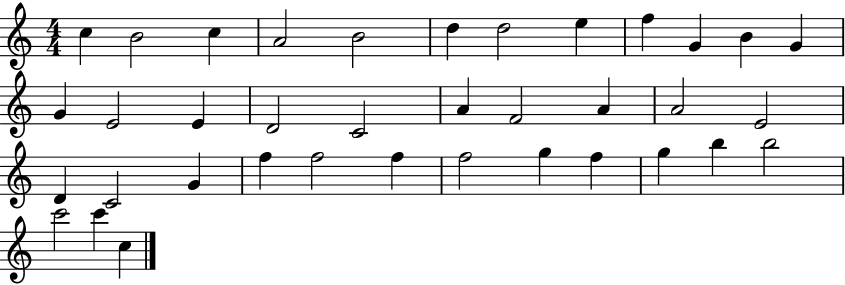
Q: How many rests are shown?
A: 0